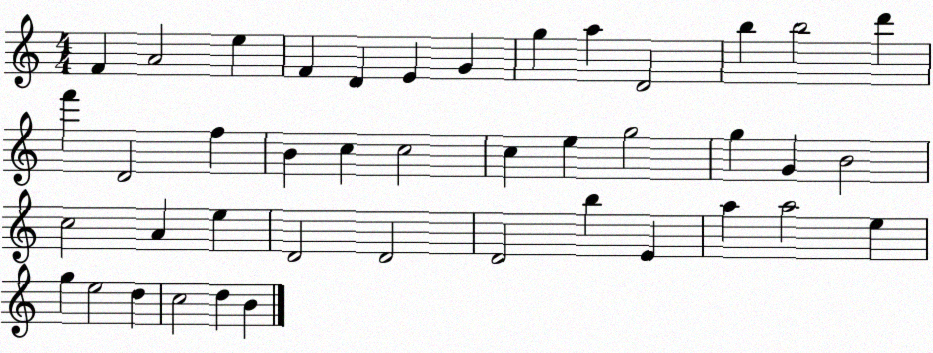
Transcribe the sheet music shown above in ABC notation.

X:1
T:
M:4/4
L:1/8
K:C
F2 A4 e2 | F2 D2 E2 G2 | g2 a2 D4 | b2 b4 d'2 |
f'2 D4 f2 | B2 c2 c4 | c2 e2 g4 | g2 G2 B4 |
c4 A2 e2 | D4 D4 | D4 b2 E2 | a2 a4 e2 |
g2 e4 d2 | c4 d2 B2 |]